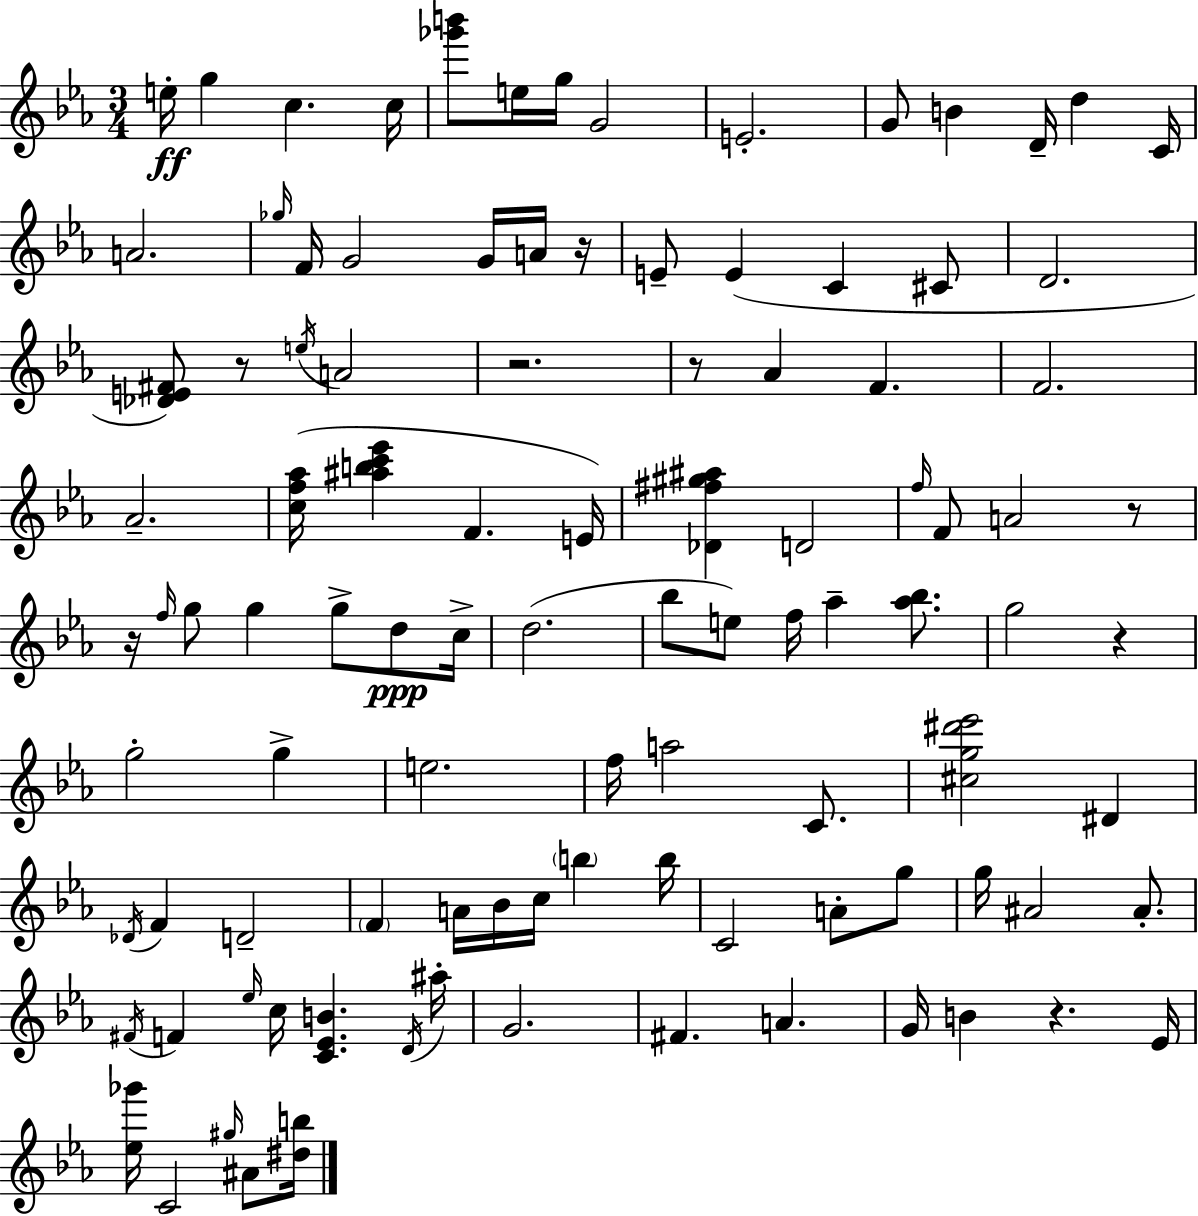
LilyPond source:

{
  \clef treble
  \numericTimeSignature
  \time 3/4
  \key ees \major
  e''16-.\ff g''4 c''4. c''16 | <ges''' b'''>8 e''16 g''16 g'2 | e'2.-. | g'8 b'4 d'16-- d''4 c'16 | \break a'2. | \grace { ges''16 } f'16 g'2 g'16 a'16 r16 | e'8-- e'4( c'4 cis'8 | d'2. | \break <des' e' fis'>8) r8 \acciaccatura { e''16 } a'2 | r2. | r8 aes'4 f'4. | f'2. | \break aes'2.-- | <c'' f'' aes''>16( <ais'' b'' c''' ees'''>4 f'4. e'16) | <des' fis'' gis'' ais''>4 d'2 | \grace { f''16 } f'8 a'2 r8 | \break r16 \grace { f''16 } g''8 g''4 g''8-> d''8\ppp c''16-> | d''2.( | bes''8 e''8) f''16 aes''4-- <aes'' bes''>8. | g''2 r4 | \break g''2-. g''4-> | e''2. | f''16 a''2 c'8. | <cis'' g'' dis''' ees'''>2 dis'4 | \break \acciaccatura { des'16 } f'4 d'2-- | \parenthesize f'4 a'16 bes'16 c''16 \parenthesize b''4 b''16 | c'2 a'8-. g''8 | g''16 ais'2 ais'8.-. | \break \acciaccatura { fis'16 } f'4 \grace { ees''16 } c''16 <c' ees' b'>4. \acciaccatura { d'16 } ais''16-. | g'2. | fis'4. a'4. | g'16 b'4 r4. ees'16 | \break <ees'' ges'''>16 c'2 \grace { gis''16 } ais'8 <dis'' b''>16 | \bar "|."
}